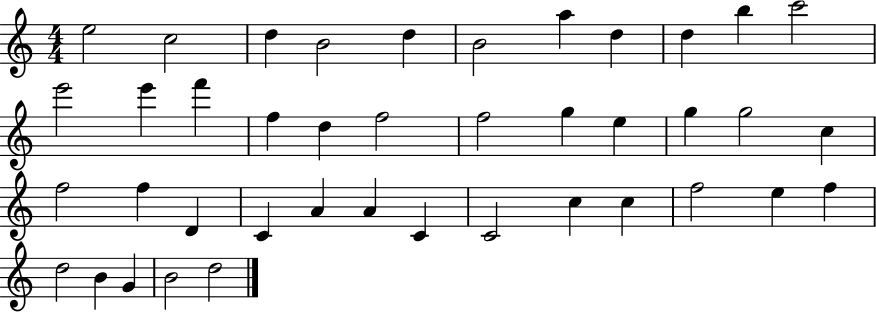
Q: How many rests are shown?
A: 0